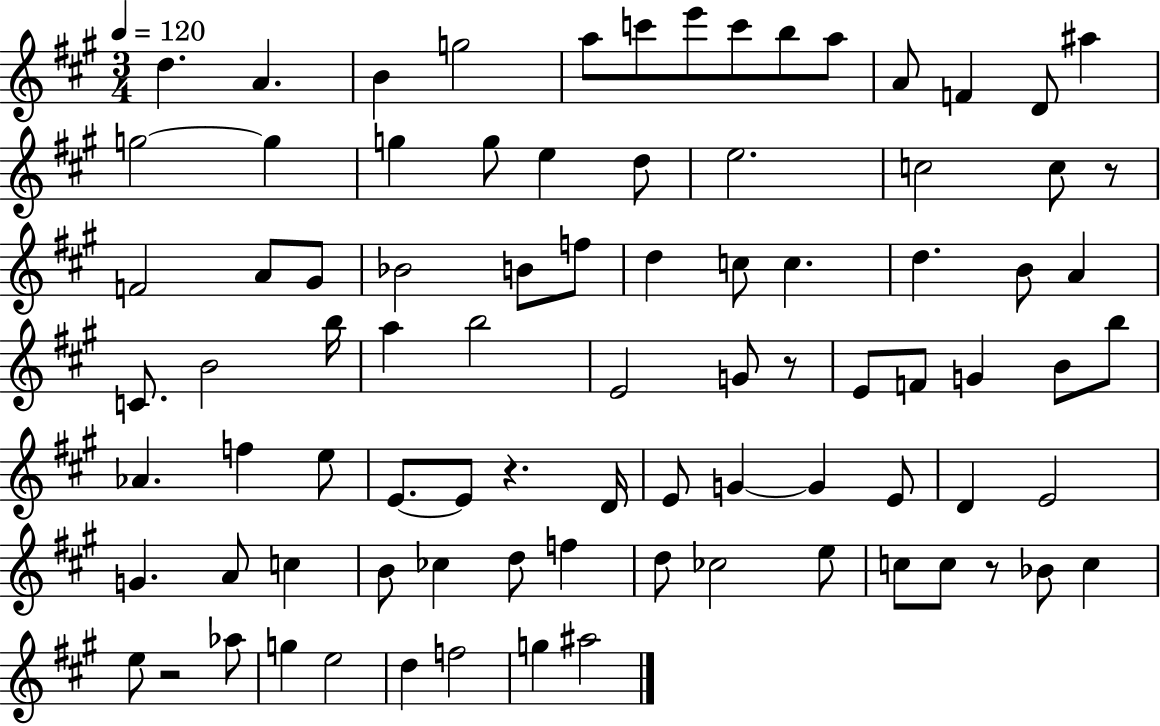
D5/q. A4/q. B4/q G5/h A5/e C6/e E6/e C6/e B5/e A5/e A4/e F4/q D4/e A#5/q G5/h G5/q G5/q G5/e E5/q D5/e E5/h. C5/h C5/e R/e F4/h A4/e G#4/e Bb4/h B4/e F5/e D5/q C5/e C5/q. D5/q. B4/e A4/q C4/e. B4/h B5/s A5/q B5/h E4/h G4/e R/e E4/e F4/e G4/q B4/e B5/e Ab4/q. F5/q E5/e E4/e. E4/e R/q. D4/s E4/e G4/q G4/q E4/e D4/q E4/h G4/q. A4/e C5/q B4/e Cb5/q D5/e F5/q D5/e Cb5/h E5/e C5/e C5/e R/e Bb4/e C5/q E5/e R/h Ab5/e G5/q E5/h D5/q F5/h G5/q A#5/h